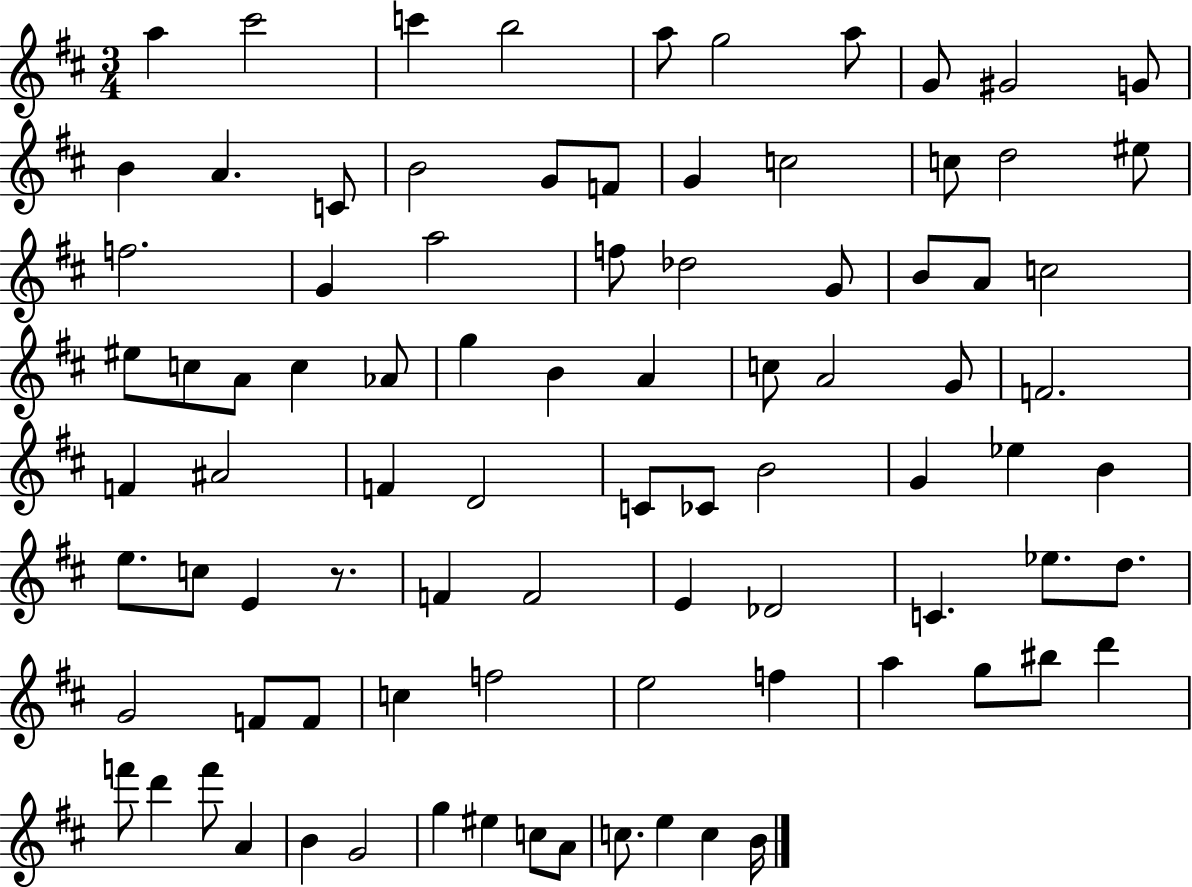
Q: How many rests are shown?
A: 1